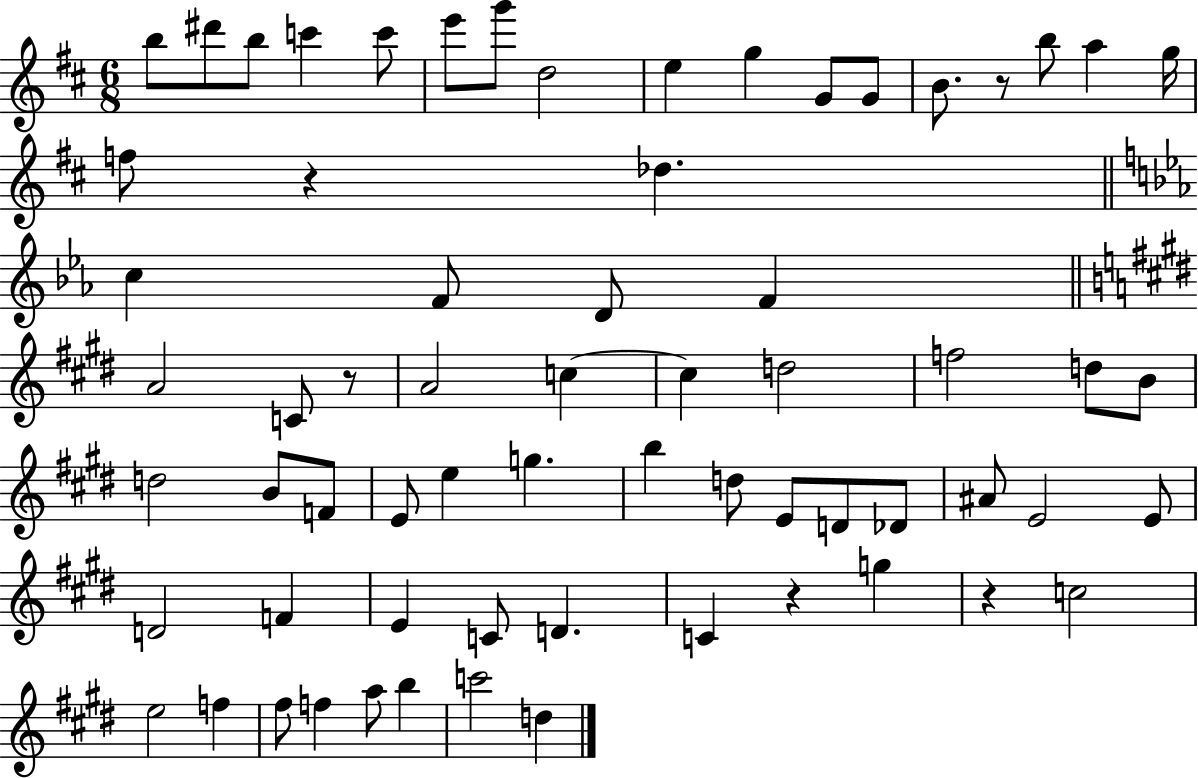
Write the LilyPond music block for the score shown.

{
  \clef treble
  \numericTimeSignature
  \time 6/8
  \key d \major
  b''8 dis'''8 b''8 c'''4 c'''8 | e'''8 g'''8 d''2 | e''4 g''4 g'8 g'8 | b'8. r8 b''8 a''4 g''16 | \break f''8 r4 des''4. | \bar "||" \break \key c \minor c''4 f'8 d'8 f'4 | \bar "||" \break \key e \major a'2 c'8 r8 | a'2 c''4~ | c''4 d''2 | f''2 d''8 b'8 | \break d''2 b'8 f'8 | e'8 e''4 g''4. | b''4 d''8 e'8 d'8 des'8 | ais'8 e'2 e'8 | \break d'2 f'4 | e'4 c'8 d'4. | c'4 r4 g''4 | r4 c''2 | \break e''2 f''4 | fis''8 f''4 a''8 b''4 | c'''2 d''4 | \bar "|."
}